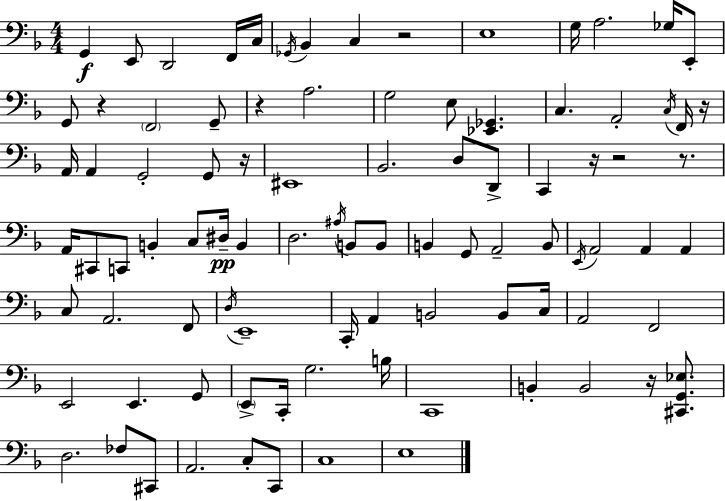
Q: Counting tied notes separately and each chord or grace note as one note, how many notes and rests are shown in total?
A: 92